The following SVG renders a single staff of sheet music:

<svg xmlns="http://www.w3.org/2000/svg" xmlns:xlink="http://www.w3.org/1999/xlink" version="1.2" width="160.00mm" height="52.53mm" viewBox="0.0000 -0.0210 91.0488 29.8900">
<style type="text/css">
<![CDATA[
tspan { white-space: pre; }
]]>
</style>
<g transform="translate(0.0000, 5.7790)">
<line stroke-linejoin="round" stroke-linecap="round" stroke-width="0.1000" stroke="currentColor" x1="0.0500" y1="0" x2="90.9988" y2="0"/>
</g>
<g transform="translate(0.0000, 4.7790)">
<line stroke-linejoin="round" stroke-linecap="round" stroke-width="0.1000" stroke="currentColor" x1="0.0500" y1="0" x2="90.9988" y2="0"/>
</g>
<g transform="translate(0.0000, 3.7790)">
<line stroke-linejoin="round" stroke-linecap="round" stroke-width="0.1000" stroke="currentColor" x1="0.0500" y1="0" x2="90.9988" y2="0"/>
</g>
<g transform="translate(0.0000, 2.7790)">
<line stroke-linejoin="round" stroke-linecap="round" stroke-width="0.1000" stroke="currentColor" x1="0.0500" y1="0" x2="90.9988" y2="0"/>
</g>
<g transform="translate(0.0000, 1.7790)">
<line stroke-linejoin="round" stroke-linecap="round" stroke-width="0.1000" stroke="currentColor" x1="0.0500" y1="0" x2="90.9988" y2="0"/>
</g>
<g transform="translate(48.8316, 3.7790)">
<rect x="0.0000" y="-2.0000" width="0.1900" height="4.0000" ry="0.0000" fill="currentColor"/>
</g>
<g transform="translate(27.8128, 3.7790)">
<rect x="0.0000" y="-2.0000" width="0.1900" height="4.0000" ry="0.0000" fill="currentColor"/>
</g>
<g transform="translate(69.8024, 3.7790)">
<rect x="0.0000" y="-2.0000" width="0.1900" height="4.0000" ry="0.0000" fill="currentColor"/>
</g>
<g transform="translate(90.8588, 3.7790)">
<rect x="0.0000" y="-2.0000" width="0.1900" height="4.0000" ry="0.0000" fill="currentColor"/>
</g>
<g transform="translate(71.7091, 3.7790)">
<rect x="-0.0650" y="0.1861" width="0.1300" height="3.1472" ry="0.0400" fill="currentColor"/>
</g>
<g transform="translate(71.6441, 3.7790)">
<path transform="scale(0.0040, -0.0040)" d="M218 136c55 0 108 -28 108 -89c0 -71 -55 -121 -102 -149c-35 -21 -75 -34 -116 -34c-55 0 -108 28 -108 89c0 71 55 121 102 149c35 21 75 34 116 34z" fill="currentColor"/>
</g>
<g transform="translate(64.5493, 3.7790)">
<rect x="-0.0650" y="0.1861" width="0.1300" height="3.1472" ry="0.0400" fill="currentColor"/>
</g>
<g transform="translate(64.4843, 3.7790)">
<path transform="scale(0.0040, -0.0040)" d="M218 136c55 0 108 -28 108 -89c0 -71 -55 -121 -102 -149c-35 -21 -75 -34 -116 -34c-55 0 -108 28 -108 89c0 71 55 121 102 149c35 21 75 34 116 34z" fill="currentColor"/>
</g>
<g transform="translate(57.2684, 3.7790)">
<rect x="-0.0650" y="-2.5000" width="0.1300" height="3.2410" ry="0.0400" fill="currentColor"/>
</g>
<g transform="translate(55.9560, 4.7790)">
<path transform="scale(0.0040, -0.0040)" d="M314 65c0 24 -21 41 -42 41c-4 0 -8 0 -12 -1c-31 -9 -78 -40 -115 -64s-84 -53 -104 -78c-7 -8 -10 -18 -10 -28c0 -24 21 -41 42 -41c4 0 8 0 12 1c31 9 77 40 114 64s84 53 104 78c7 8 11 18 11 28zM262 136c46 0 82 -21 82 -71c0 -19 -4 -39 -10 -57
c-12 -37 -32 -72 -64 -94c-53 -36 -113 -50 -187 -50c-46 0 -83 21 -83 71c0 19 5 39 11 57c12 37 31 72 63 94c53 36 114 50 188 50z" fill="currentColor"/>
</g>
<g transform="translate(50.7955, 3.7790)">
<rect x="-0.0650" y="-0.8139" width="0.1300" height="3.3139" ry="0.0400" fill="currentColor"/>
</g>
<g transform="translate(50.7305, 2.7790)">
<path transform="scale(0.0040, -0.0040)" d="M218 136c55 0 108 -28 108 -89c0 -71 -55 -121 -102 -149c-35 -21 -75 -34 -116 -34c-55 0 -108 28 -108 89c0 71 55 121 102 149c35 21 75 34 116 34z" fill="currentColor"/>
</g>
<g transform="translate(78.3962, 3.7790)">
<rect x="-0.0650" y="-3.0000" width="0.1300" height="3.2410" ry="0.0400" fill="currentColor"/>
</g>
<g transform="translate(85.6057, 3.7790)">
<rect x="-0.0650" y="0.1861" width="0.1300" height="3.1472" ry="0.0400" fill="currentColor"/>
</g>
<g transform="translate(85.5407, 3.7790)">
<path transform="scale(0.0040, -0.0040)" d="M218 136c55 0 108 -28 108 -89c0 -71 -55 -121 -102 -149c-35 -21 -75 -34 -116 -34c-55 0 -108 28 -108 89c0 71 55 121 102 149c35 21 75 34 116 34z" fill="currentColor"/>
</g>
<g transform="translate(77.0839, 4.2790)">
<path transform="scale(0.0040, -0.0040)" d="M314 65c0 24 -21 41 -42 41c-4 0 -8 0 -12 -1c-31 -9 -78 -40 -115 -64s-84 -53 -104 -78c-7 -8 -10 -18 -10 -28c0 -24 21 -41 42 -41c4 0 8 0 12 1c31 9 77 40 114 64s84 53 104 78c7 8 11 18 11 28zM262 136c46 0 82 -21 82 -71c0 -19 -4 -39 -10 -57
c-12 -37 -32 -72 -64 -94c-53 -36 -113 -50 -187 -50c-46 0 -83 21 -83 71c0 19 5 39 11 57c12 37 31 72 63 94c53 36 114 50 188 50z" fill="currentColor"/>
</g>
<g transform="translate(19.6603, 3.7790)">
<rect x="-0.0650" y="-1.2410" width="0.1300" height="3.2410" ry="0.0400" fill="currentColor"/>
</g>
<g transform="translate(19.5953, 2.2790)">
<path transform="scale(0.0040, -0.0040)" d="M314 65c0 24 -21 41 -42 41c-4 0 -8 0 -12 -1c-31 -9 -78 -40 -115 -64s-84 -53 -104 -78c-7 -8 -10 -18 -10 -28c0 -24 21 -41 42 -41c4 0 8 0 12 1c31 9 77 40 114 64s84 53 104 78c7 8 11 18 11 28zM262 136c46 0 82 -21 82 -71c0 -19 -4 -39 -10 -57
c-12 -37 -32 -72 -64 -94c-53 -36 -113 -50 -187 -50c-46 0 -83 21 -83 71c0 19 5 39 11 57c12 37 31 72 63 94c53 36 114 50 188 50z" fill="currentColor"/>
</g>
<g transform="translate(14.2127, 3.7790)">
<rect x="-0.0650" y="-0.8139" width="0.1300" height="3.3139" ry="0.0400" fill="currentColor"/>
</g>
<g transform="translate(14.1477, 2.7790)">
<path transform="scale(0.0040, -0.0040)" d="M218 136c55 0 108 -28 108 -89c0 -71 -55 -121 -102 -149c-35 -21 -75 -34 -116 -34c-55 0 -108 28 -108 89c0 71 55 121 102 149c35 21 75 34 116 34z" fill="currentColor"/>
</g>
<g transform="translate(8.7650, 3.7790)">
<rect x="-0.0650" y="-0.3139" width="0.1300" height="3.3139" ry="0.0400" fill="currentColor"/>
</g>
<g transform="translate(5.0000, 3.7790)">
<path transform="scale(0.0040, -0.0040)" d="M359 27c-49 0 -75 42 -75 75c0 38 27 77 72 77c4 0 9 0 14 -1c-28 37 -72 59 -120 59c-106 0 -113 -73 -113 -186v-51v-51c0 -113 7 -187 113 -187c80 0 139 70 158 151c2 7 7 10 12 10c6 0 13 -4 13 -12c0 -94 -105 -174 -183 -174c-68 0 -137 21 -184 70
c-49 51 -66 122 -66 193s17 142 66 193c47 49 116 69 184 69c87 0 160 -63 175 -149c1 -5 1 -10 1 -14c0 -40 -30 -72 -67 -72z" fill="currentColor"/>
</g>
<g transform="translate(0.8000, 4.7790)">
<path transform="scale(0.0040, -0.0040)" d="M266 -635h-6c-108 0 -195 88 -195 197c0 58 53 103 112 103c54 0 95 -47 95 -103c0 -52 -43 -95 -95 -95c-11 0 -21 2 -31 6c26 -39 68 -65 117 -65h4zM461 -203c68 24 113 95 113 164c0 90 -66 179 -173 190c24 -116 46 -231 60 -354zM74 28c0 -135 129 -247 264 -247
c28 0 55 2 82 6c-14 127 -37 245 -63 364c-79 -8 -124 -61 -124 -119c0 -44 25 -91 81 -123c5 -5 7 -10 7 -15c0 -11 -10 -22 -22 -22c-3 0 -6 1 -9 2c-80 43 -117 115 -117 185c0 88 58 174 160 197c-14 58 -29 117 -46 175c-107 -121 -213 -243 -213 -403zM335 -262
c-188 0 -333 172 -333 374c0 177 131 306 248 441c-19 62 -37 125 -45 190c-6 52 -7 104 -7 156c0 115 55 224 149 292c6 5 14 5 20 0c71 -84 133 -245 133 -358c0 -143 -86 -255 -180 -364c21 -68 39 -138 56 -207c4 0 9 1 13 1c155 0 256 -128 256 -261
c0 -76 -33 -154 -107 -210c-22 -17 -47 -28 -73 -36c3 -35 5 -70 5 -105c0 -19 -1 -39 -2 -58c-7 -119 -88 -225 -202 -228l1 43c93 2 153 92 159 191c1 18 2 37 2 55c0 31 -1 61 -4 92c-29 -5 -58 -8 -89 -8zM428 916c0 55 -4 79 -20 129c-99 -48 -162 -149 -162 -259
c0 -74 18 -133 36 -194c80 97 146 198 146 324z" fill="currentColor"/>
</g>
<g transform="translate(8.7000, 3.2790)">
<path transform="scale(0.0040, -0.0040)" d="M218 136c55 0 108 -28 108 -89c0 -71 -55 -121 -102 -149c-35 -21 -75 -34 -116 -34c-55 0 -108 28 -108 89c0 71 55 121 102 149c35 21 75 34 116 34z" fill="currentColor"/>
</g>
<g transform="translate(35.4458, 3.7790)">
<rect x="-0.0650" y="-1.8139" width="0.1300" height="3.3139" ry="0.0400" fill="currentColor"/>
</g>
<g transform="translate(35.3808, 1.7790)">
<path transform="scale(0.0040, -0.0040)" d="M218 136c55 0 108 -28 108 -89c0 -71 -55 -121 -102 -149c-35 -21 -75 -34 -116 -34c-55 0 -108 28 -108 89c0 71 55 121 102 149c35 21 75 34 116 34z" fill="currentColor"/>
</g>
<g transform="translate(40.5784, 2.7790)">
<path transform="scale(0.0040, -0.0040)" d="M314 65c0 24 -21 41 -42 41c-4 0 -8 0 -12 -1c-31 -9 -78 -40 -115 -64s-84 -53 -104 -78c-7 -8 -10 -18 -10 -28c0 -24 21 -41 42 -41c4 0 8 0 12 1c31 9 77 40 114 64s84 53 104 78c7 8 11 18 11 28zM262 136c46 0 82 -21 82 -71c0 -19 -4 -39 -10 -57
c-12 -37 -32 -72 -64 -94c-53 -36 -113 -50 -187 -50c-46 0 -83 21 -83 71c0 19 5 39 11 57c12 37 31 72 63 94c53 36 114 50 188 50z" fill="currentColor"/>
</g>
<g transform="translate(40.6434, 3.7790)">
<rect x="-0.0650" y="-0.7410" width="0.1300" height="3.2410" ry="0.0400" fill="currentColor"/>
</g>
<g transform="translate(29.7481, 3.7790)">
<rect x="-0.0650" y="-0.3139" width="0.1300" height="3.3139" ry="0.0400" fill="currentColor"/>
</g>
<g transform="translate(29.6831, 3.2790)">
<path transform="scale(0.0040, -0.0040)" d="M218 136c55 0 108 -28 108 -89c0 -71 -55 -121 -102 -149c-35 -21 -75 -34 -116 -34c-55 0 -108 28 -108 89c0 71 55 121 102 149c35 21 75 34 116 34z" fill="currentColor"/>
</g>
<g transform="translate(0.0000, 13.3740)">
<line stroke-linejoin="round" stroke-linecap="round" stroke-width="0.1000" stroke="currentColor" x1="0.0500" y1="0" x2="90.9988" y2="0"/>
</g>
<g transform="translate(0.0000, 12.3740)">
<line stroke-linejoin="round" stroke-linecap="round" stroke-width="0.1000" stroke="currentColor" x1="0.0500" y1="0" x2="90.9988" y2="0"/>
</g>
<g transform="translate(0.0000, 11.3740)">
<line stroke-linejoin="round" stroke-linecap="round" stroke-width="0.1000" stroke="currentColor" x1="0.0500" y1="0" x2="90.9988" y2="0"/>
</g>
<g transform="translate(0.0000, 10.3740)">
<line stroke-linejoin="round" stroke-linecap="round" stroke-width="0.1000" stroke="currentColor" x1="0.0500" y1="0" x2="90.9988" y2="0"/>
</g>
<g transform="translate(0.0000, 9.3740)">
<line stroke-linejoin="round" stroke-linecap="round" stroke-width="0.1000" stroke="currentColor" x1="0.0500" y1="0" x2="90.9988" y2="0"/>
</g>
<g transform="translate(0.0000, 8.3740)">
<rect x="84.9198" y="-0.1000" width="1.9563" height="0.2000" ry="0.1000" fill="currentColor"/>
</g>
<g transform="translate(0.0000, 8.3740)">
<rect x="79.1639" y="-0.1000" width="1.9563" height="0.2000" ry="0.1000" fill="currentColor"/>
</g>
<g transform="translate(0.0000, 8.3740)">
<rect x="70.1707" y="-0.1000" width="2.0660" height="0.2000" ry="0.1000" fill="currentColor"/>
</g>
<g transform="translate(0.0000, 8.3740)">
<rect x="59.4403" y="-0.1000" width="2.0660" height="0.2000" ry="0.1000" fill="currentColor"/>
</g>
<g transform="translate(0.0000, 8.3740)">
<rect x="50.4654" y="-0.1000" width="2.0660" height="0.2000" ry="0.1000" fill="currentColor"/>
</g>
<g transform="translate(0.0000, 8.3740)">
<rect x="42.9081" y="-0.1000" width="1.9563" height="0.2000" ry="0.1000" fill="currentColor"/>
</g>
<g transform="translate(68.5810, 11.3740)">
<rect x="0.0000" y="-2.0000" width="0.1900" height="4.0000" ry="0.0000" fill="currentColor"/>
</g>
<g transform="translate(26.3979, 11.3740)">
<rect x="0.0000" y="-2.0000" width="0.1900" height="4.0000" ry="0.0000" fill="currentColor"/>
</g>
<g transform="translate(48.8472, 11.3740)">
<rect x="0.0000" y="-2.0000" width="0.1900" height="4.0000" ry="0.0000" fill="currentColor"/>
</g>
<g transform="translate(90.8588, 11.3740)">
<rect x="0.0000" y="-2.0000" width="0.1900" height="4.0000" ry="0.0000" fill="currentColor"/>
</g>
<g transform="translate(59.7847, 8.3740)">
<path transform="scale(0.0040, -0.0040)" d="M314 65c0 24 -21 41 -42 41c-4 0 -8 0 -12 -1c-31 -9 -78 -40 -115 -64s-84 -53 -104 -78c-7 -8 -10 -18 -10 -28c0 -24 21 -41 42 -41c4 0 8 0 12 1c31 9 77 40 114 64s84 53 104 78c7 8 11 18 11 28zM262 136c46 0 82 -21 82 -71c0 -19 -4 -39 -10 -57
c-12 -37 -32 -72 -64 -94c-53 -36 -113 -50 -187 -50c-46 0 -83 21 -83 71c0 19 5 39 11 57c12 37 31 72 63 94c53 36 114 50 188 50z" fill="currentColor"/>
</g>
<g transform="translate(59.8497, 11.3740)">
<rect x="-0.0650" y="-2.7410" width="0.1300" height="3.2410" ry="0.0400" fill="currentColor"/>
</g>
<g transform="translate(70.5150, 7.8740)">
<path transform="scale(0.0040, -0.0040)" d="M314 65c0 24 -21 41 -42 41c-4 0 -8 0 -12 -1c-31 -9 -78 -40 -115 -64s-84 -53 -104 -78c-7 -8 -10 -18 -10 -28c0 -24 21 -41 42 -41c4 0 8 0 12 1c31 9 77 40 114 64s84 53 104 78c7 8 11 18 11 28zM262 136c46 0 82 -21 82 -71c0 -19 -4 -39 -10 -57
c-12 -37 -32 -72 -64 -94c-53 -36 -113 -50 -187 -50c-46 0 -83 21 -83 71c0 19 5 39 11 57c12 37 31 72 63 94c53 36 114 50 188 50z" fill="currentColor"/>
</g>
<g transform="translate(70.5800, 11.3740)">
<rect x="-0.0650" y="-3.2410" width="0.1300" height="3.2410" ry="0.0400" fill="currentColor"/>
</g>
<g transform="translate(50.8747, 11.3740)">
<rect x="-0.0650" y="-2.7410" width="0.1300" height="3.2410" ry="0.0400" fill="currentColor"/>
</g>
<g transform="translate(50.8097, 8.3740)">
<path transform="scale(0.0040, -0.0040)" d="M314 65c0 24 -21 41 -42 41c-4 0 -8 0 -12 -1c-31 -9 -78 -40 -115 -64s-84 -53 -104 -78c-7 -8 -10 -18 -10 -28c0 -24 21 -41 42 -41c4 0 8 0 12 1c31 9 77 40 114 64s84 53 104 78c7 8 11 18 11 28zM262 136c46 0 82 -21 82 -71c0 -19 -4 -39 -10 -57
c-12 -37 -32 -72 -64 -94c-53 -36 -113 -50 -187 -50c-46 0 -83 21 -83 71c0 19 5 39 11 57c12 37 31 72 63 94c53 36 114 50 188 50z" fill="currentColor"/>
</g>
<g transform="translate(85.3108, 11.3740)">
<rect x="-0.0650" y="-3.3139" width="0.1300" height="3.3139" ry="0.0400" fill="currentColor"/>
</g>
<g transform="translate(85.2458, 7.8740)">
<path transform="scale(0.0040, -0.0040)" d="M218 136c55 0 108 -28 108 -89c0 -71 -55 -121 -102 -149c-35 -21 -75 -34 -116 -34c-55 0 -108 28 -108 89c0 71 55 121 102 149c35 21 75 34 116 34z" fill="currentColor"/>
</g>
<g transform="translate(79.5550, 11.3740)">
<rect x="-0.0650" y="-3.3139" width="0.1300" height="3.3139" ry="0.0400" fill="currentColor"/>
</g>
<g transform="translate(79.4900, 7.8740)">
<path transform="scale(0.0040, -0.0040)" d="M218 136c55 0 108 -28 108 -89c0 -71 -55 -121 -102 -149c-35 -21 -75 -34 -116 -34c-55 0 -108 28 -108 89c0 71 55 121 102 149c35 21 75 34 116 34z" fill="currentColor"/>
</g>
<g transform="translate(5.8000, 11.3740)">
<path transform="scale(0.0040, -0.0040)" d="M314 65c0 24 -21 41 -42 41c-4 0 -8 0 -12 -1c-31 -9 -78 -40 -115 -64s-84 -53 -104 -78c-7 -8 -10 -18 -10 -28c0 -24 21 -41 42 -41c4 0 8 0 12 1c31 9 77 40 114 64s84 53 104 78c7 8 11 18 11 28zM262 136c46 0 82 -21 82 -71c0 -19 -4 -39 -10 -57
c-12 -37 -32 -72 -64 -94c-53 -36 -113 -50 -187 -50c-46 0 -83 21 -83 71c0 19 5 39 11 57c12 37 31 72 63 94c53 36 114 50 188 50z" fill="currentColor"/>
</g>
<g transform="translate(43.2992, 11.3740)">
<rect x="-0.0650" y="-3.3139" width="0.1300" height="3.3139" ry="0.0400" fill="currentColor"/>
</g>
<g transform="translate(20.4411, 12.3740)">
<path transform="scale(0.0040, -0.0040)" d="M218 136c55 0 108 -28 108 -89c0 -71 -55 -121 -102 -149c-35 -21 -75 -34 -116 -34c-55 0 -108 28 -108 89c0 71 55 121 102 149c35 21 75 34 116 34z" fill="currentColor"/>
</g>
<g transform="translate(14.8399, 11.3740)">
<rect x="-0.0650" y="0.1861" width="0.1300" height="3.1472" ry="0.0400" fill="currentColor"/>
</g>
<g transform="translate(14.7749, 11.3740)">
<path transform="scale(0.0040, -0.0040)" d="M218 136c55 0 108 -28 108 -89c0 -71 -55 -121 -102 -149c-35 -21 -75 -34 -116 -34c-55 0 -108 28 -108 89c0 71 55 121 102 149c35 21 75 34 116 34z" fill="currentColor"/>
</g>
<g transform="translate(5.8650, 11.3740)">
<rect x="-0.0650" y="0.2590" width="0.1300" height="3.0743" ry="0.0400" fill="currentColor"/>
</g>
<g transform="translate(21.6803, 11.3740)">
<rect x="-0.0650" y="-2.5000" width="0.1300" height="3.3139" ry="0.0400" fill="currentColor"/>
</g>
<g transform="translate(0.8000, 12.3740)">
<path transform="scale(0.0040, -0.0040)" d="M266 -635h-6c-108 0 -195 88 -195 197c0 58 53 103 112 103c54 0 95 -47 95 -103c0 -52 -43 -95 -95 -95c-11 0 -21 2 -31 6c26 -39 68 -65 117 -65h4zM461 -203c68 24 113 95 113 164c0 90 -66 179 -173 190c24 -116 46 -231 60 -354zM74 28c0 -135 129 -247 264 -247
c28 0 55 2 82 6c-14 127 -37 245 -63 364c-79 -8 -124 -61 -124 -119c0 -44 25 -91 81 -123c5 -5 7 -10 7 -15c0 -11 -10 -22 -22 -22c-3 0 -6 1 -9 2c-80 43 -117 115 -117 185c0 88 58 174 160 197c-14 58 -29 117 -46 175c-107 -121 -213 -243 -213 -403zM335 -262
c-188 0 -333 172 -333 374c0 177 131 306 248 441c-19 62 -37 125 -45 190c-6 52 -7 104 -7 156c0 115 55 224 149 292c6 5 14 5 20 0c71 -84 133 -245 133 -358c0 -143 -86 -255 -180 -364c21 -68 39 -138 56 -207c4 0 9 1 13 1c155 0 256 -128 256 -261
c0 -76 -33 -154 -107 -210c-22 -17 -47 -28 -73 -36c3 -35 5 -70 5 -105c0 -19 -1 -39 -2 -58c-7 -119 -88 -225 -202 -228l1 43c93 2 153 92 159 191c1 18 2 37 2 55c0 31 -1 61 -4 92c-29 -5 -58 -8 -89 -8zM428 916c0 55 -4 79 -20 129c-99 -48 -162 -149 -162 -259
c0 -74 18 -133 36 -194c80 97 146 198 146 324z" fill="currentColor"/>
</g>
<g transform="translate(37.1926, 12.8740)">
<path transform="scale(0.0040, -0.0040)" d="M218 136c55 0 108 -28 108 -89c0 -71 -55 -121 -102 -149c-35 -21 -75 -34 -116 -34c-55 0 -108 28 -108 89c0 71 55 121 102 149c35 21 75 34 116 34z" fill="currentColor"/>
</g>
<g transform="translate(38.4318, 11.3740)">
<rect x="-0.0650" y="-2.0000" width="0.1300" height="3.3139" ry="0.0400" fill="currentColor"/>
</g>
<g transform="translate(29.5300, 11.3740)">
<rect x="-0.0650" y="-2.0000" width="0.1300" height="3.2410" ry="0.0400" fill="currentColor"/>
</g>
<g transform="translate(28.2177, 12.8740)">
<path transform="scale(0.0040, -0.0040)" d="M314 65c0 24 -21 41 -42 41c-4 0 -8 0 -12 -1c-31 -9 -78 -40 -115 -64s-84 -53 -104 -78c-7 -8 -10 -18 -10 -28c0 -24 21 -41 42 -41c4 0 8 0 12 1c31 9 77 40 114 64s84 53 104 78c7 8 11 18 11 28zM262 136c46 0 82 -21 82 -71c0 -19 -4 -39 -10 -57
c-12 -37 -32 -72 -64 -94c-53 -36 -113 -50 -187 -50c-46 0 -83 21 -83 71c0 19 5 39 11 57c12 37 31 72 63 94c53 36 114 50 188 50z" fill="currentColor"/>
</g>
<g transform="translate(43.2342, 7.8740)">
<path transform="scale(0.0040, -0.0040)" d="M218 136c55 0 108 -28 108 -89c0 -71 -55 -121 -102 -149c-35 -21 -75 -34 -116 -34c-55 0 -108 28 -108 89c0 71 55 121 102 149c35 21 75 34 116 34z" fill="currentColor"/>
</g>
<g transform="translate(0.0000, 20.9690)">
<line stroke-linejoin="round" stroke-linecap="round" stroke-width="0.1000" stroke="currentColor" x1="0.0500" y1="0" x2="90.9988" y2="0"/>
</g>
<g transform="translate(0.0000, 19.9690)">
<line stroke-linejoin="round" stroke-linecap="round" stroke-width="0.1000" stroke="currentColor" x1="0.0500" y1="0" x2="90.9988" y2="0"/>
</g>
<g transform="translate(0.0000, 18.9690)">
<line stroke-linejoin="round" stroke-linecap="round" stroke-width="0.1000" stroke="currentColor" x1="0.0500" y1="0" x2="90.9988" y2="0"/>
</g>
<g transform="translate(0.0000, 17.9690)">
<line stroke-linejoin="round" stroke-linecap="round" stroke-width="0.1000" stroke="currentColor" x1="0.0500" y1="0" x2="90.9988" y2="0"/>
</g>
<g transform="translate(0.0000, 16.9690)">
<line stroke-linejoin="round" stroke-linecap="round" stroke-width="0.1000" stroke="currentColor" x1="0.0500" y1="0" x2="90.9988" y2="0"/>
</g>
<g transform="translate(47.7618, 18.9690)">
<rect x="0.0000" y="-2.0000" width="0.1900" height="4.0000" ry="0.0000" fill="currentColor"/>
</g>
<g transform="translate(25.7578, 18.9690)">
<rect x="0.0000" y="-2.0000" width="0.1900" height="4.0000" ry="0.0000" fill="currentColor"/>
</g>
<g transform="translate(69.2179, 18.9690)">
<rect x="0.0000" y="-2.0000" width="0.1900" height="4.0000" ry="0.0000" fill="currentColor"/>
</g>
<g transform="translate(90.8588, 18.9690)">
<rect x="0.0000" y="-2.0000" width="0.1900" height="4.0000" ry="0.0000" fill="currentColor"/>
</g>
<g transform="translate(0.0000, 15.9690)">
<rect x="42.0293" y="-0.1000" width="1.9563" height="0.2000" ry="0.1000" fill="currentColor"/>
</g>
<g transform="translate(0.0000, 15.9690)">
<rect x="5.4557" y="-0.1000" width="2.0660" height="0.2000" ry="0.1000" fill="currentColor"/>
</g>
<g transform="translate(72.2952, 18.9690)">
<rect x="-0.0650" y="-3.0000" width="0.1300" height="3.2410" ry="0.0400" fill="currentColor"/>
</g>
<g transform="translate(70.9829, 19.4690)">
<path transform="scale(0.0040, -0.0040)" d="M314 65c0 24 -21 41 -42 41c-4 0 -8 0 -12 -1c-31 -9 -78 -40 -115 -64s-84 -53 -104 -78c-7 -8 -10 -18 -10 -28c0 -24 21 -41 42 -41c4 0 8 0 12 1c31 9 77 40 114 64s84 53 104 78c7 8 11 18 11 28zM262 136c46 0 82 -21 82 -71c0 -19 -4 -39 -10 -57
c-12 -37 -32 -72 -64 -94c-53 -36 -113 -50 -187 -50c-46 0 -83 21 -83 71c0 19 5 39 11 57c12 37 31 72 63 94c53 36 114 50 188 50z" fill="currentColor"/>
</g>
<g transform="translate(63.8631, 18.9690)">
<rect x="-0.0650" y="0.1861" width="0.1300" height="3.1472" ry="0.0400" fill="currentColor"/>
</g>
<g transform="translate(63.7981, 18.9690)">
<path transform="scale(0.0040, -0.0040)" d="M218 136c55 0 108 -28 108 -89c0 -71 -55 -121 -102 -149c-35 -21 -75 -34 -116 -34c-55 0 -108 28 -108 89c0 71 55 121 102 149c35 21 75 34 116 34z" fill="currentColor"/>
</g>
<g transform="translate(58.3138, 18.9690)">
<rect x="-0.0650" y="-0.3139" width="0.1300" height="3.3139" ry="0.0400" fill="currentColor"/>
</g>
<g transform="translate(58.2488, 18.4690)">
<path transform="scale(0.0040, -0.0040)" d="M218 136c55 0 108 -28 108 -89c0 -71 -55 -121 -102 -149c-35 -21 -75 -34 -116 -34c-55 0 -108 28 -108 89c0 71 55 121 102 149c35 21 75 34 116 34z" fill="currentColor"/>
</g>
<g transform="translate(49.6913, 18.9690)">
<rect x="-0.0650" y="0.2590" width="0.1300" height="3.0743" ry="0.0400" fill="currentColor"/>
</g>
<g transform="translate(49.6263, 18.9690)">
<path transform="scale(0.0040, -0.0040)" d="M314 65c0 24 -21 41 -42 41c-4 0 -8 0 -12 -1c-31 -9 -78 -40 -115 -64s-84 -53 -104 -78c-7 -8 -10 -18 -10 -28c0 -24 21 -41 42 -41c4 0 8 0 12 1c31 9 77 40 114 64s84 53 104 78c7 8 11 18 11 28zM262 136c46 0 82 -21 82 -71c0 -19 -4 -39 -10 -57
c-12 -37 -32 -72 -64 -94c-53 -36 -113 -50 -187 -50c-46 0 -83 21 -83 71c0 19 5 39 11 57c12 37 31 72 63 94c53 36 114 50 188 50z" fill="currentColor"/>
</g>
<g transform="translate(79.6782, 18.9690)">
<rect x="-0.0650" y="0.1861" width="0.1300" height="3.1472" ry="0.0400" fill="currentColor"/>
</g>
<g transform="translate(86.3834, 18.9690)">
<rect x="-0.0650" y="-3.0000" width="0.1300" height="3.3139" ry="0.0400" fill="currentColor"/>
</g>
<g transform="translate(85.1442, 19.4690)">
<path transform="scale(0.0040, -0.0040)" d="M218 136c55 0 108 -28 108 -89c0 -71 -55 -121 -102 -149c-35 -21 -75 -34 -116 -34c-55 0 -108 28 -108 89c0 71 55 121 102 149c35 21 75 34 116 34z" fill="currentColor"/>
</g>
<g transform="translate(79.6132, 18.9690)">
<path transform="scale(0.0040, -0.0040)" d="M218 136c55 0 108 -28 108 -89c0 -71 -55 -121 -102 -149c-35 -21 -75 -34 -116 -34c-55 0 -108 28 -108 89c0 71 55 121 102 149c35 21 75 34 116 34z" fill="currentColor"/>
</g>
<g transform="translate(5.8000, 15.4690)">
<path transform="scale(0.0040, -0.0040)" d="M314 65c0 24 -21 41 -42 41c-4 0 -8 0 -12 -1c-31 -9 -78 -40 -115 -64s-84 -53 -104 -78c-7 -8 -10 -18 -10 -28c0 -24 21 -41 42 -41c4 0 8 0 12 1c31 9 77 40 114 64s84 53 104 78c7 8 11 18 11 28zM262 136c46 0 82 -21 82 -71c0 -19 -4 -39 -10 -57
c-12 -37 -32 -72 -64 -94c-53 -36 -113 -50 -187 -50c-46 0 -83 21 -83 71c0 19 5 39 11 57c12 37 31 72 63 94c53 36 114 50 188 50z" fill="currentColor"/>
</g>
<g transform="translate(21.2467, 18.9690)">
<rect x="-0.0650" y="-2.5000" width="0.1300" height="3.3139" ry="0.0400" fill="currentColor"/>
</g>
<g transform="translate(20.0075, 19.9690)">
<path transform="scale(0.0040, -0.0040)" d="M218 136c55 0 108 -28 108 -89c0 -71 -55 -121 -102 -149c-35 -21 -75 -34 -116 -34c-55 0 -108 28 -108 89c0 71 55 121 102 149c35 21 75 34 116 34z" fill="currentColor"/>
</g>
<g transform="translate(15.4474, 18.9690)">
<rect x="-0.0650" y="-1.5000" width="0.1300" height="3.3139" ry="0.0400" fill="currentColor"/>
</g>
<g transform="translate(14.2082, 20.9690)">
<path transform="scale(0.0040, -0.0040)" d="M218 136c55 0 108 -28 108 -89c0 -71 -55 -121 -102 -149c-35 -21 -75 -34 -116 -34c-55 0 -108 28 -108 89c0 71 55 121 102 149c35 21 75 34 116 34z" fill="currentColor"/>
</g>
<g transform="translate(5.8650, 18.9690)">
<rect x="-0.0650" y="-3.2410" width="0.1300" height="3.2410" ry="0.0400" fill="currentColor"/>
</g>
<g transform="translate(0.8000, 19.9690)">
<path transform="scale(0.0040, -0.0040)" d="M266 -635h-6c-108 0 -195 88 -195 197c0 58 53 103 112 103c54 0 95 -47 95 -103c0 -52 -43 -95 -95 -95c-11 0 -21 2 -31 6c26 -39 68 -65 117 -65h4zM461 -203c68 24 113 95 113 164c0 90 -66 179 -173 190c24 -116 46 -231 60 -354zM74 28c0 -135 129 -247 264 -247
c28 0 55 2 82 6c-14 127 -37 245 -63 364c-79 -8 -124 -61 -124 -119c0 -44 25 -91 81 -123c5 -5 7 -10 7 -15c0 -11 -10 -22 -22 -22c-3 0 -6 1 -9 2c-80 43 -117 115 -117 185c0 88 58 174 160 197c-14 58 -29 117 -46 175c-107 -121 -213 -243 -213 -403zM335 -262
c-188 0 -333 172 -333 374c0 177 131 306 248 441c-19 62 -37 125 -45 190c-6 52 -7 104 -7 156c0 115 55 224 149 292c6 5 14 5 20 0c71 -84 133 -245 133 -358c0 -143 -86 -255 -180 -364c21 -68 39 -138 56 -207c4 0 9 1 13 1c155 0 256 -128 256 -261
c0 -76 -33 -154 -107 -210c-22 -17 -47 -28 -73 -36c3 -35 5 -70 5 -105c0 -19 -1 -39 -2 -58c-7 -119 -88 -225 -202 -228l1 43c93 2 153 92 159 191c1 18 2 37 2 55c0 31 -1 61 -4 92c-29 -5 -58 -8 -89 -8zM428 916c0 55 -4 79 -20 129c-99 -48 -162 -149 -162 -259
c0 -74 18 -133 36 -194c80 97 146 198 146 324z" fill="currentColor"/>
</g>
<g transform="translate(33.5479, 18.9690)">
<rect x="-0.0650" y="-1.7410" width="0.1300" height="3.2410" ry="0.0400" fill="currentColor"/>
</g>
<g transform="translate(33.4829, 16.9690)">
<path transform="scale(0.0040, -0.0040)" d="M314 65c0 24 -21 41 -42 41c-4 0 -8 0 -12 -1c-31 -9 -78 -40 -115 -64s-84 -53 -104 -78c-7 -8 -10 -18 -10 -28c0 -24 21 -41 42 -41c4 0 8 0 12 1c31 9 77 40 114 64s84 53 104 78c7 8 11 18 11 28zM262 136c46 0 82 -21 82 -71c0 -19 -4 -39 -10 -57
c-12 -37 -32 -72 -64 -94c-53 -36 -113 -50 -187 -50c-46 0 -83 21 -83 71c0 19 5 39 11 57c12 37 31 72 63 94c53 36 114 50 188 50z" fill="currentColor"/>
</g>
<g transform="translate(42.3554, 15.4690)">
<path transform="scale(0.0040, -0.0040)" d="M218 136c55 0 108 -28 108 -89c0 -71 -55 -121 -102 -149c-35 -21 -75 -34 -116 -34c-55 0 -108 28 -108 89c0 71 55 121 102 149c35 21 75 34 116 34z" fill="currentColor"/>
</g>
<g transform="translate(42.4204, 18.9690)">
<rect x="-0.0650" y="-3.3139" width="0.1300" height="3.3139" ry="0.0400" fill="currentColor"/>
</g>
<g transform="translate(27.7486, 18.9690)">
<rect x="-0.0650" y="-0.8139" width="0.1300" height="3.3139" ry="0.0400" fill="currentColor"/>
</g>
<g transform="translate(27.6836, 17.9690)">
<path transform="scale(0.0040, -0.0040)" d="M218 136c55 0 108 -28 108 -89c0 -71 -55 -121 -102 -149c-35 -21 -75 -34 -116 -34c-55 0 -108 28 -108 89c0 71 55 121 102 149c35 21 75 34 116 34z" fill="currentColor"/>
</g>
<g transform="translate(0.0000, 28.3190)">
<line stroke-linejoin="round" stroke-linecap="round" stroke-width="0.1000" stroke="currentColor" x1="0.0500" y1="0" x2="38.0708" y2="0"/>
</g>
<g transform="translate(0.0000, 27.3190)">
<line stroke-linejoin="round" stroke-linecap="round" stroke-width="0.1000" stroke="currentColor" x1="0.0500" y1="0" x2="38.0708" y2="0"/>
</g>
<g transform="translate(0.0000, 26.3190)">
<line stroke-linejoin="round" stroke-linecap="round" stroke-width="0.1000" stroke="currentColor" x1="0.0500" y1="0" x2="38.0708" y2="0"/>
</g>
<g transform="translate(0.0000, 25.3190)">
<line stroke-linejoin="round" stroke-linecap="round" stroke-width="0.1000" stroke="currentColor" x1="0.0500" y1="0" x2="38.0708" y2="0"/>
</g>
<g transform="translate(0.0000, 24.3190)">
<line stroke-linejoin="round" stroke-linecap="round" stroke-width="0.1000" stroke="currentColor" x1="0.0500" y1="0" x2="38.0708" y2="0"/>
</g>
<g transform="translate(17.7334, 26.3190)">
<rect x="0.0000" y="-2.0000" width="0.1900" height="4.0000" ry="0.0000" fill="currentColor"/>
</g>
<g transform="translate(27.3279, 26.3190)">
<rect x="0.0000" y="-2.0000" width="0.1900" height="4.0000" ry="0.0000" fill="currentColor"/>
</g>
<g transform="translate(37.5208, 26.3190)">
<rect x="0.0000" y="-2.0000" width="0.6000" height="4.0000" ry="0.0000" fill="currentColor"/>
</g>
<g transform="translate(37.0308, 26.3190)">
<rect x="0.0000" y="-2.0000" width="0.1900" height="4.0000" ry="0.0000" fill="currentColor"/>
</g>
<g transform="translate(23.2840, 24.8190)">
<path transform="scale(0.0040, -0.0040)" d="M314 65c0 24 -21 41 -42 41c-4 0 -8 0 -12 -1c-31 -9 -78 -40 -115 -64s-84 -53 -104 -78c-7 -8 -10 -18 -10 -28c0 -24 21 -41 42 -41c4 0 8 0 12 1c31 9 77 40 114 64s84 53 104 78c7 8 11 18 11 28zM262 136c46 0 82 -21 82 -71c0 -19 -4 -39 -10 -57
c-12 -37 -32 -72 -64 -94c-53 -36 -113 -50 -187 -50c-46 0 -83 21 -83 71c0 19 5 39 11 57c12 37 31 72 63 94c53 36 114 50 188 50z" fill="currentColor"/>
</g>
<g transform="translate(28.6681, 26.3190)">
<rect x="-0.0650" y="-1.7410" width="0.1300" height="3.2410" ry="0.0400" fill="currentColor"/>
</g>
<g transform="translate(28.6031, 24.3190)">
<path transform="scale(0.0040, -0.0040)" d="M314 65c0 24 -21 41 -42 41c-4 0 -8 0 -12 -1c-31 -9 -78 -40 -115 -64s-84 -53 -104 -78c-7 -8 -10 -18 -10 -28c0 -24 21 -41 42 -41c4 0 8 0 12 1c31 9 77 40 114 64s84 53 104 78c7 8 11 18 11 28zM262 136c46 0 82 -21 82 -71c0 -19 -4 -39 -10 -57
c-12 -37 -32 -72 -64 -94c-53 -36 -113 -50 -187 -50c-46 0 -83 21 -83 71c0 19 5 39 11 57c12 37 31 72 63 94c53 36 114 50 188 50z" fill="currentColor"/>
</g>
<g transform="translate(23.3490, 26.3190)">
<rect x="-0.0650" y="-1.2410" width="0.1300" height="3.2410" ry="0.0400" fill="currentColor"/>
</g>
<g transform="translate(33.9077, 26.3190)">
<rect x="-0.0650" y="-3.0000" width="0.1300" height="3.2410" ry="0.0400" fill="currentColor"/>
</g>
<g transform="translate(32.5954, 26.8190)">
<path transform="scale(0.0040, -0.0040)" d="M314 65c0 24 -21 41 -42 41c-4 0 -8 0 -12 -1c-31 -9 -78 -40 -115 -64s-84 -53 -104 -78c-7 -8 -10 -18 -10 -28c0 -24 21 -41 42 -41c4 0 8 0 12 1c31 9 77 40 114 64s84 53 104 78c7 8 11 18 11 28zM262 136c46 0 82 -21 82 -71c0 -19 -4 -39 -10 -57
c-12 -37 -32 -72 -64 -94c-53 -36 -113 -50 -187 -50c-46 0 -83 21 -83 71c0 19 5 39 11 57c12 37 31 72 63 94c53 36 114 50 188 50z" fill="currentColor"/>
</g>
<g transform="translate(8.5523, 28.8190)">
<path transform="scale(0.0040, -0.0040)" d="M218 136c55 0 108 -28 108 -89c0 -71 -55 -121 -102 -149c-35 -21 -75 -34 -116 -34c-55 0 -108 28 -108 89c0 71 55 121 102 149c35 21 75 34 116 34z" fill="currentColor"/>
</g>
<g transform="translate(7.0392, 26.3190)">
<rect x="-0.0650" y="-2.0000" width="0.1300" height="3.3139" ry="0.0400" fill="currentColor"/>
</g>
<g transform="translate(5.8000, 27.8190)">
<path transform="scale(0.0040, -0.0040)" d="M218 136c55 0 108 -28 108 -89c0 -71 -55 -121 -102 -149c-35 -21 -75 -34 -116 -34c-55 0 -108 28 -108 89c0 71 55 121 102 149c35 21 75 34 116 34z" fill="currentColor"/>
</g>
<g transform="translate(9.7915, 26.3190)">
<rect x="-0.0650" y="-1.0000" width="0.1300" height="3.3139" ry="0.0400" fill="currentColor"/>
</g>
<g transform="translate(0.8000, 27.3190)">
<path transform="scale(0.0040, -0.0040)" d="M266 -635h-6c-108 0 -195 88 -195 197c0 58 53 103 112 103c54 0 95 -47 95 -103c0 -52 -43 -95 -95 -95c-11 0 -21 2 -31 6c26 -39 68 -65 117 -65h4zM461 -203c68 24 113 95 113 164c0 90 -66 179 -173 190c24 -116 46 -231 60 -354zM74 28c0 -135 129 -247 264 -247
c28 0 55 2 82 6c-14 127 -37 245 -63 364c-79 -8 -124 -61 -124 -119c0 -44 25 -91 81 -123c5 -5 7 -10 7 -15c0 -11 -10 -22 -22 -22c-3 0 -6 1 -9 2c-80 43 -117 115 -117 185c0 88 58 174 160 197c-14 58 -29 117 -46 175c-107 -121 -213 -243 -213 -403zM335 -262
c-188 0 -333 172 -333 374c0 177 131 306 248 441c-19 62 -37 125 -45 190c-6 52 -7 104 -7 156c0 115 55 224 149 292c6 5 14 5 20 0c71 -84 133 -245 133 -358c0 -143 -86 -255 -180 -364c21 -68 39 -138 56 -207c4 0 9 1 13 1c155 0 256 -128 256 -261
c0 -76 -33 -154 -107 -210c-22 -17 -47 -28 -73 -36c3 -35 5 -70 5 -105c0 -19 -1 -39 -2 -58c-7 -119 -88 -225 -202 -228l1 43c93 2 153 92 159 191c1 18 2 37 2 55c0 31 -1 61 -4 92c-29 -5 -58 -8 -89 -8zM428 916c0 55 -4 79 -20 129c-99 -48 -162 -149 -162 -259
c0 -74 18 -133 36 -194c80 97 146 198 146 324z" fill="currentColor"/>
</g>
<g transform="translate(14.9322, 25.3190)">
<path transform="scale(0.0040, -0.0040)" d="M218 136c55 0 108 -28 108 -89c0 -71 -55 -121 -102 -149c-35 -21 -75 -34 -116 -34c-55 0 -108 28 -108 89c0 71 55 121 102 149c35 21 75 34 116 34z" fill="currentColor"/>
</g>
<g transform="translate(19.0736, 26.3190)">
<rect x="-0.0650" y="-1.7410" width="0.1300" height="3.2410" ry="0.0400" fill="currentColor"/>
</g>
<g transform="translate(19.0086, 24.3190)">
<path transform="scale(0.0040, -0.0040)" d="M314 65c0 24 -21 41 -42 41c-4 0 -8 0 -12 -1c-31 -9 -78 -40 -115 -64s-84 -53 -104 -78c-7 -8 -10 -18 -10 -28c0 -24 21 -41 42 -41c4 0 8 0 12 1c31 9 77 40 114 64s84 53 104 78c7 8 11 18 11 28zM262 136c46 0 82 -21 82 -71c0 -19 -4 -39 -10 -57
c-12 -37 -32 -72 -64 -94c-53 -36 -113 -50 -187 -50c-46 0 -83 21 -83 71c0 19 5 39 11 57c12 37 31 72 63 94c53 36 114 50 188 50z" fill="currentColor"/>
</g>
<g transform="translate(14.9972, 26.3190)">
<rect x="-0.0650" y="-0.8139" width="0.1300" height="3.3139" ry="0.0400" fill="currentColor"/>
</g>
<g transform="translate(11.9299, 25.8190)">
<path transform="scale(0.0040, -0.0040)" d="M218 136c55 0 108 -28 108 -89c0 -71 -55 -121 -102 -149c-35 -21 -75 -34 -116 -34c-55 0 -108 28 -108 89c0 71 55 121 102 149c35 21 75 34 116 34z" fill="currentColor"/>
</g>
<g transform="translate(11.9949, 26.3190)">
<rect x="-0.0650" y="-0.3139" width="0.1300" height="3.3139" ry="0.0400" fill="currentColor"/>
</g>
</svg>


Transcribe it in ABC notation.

X:1
T:
M:C
L:1/8
K:C
c2 d2 e4 | c2 f2 d4 | d2 G4 B2 | B2 A4 B2 |
B4 B2 G2 | F4 F2 b2 | a4 a4 | b4 b2 b2 |
b4 E2 G2 | d2 f4 b2 | B4 c2 B2 | A4 B2 A2 |
F2 D2 c2 d2 | f4 e4 | f4 A4 |]